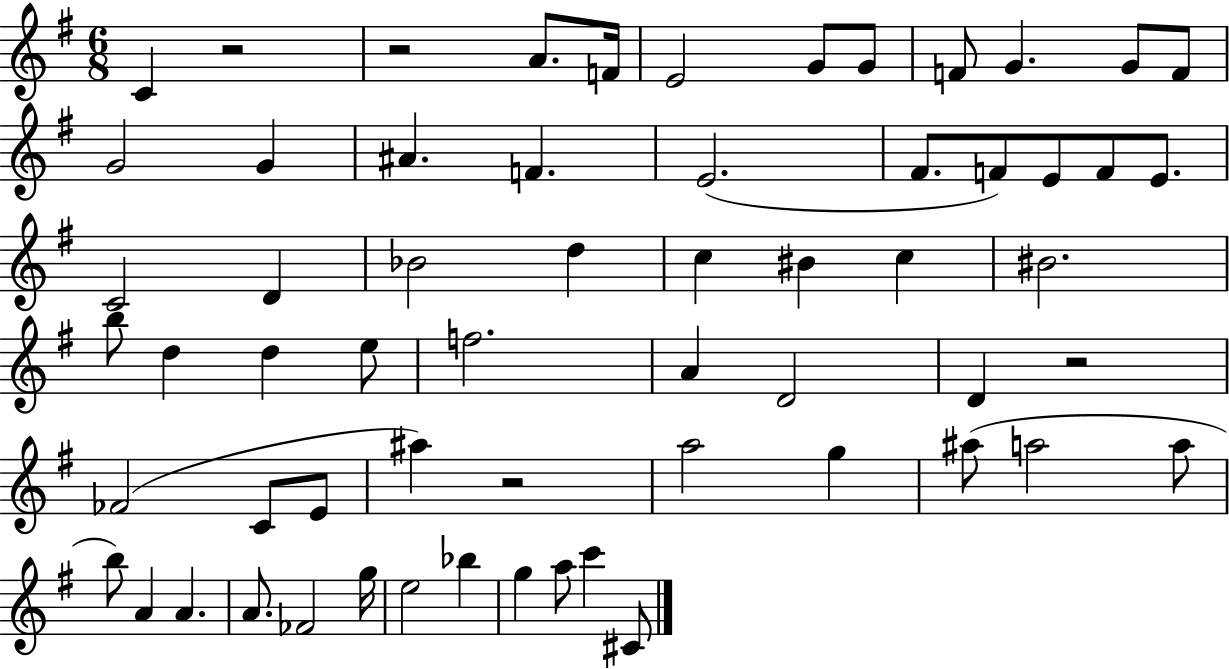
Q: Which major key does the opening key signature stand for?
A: G major